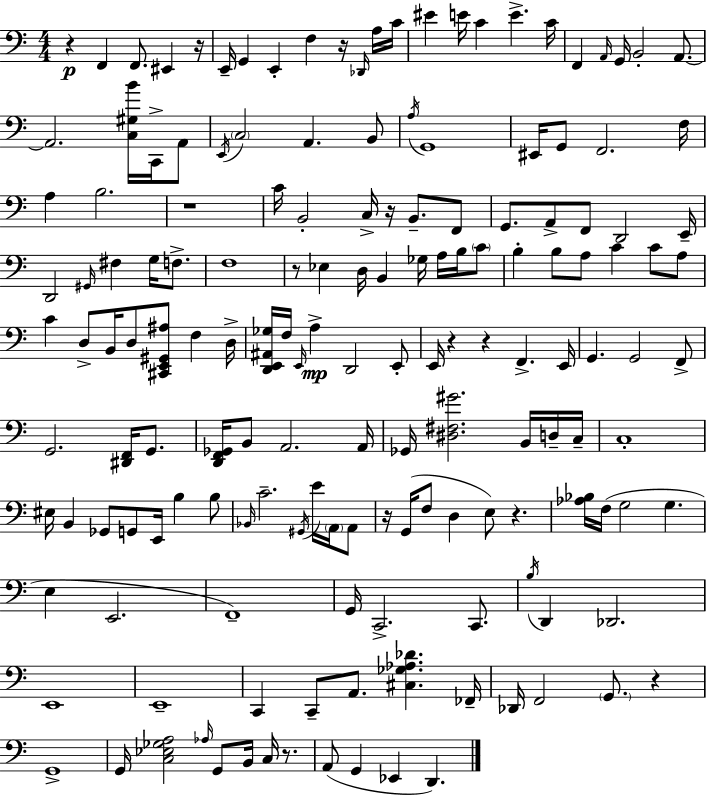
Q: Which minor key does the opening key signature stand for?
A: A minor